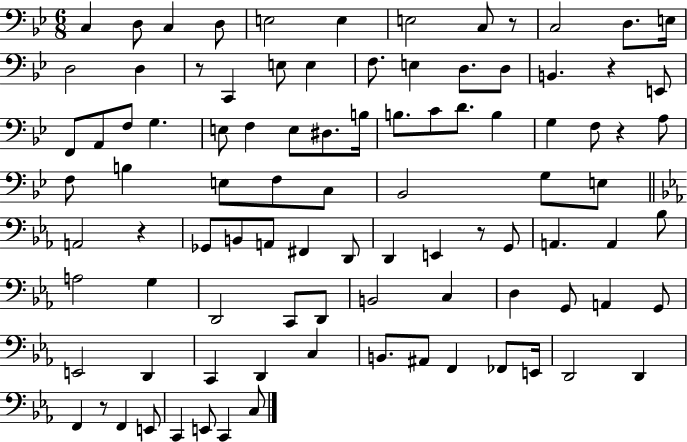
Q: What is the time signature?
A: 6/8